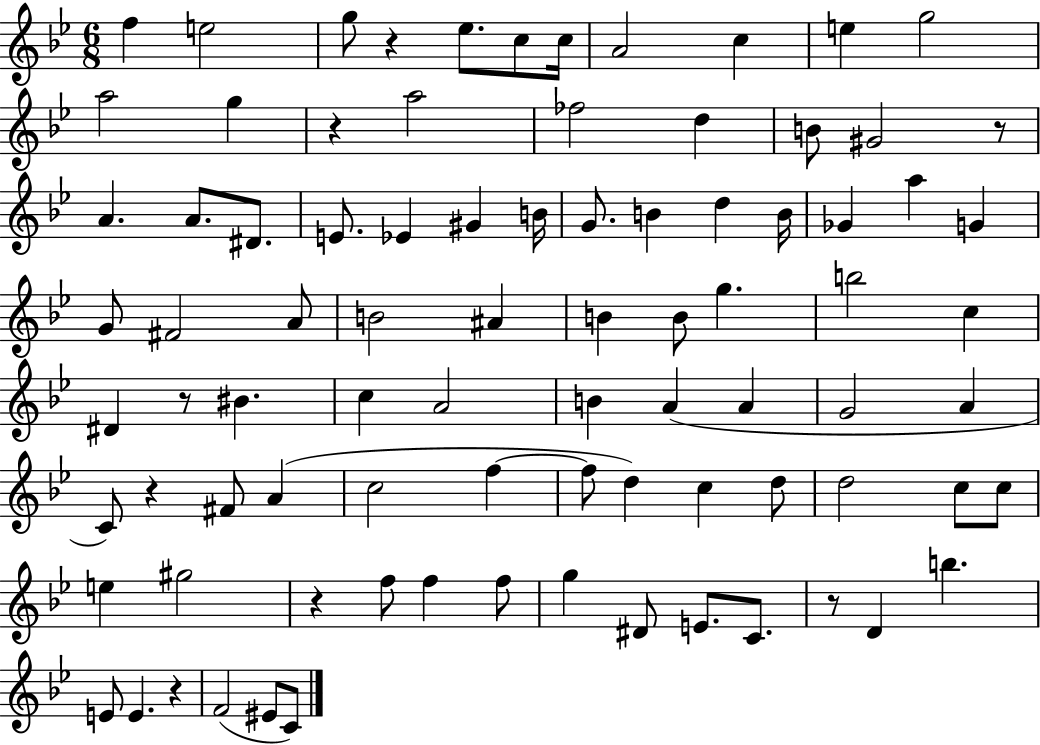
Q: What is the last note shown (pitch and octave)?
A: C4